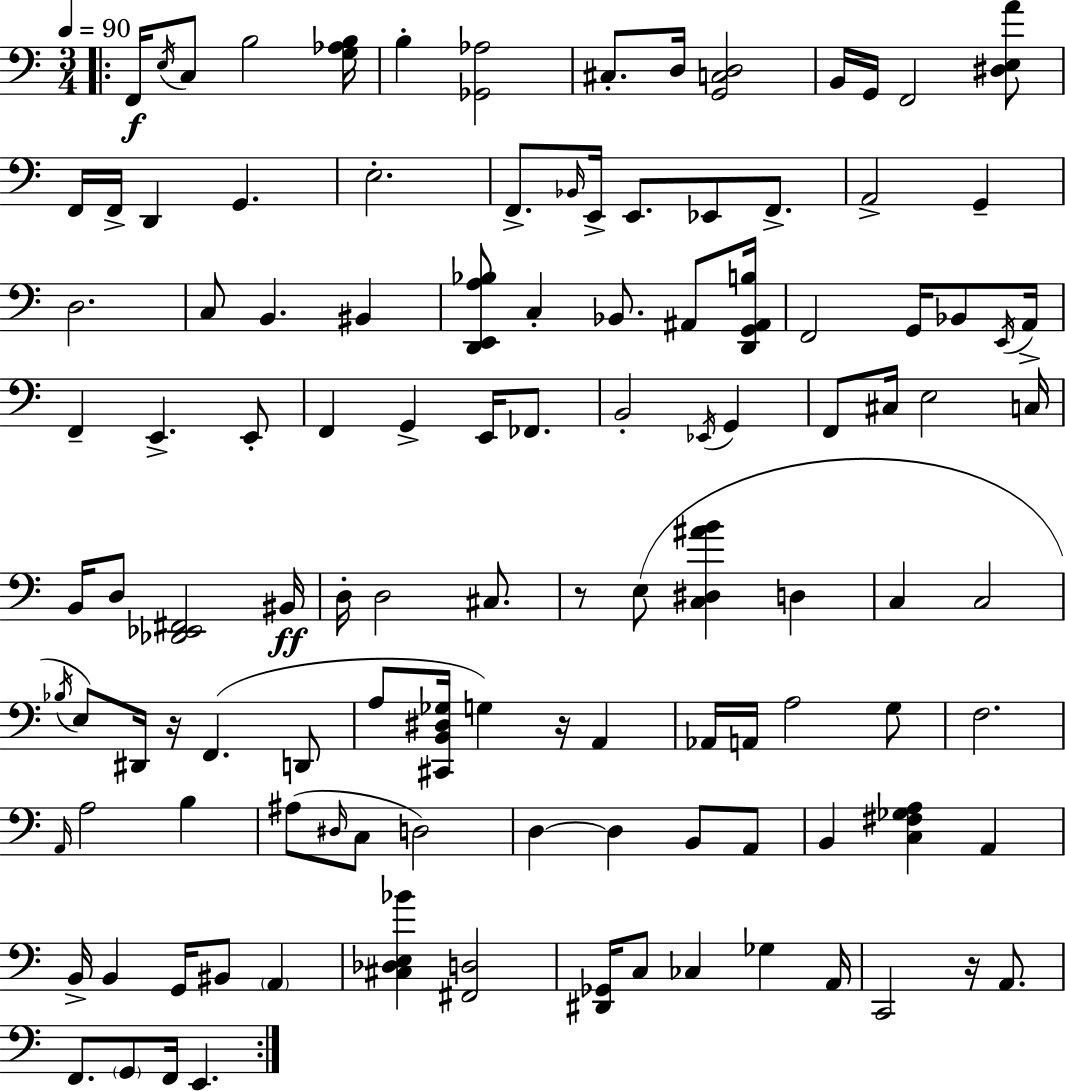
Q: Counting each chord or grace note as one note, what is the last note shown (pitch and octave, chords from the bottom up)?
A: E2